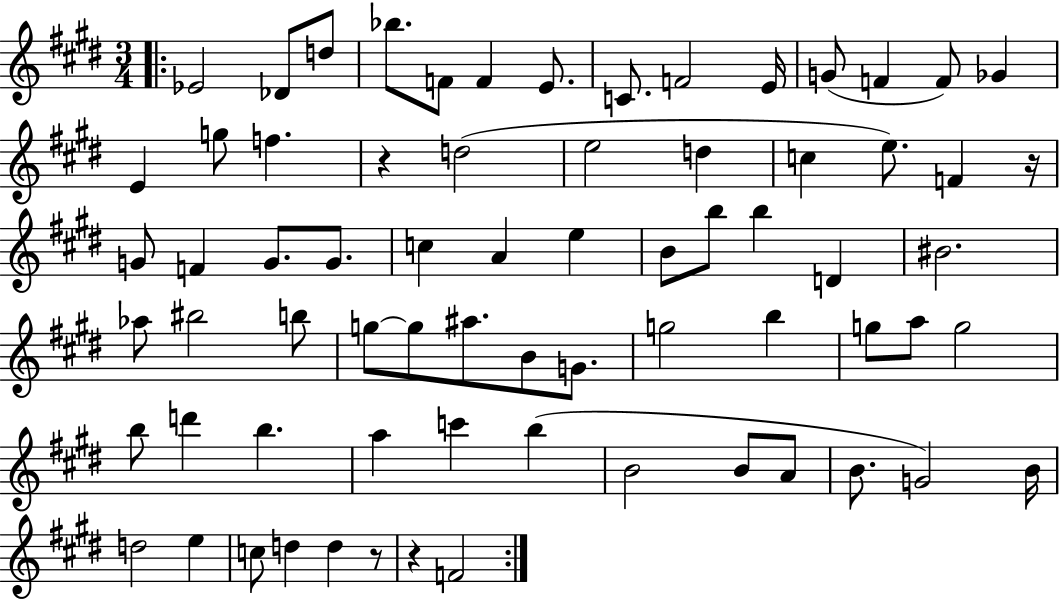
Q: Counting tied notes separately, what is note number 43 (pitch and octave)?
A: G4